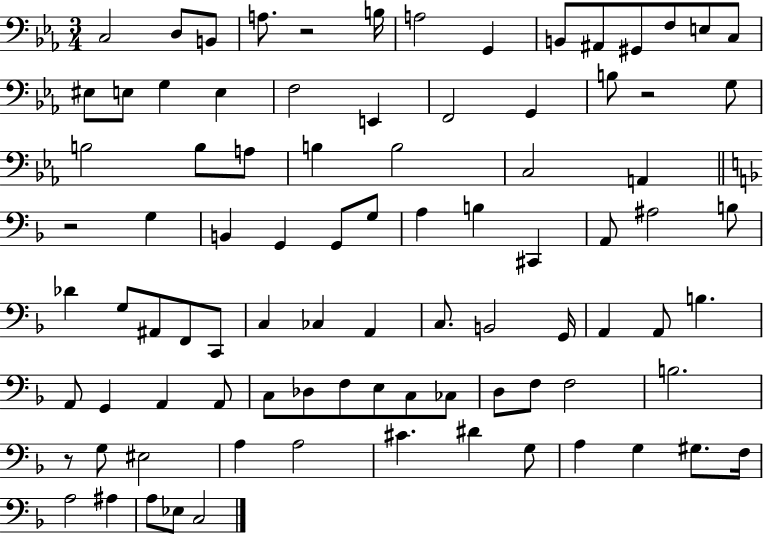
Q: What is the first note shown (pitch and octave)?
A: C3